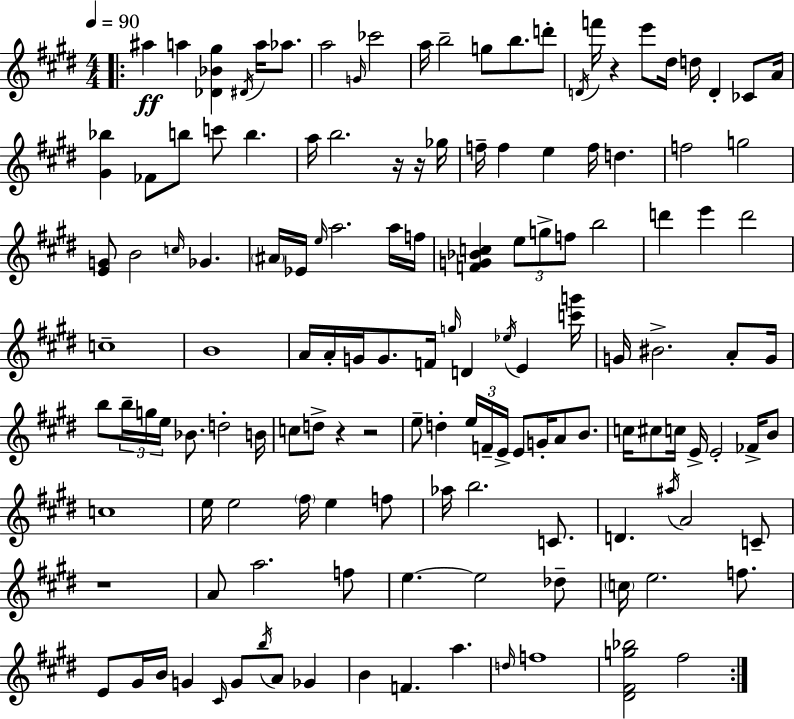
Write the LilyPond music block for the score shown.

{
  \clef treble
  \numericTimeSignature
  \time 4/4
  \key e \major
  \tempo 4 = 90
  \repeat volta 2 { \bar ".|:" ais''4\ff a''4 <des' bes' gis''>4 \acciaccatura { dis'16 } a''16 aes''8. | a''2 \grace { g'16 } ces'''2 | a''16 b''2-- g''8 b''8. d'''8-. | \acciaccatura { d'16 } f'''16 r4 e'''8 dis''16 d''16 d'4-. ces'8 a'16 | \break <gis' bes''>4 fes'8 b''8 c'''8 b''4. | a''16 b''2. r16 r16 ges''16 | f''16-- f''4 e''4 f''16 d''4. | f''2 g''2 | \break <e' g'>8 b'2 \grace { c''16 } ges'4. | \parenthesize ais'16 ees'16 \grace { e''16 } a''2. a''16 f''16 | <f' g' bes' c''>4 \tuplet 3/2 { e''8 g''8-> f''8 } b''2 | d'''4 e'''4 d'''2 | \break c''1-- | b'1 | a'16 a'16-. g'16 g'8. f'16 \grace { g''16 } d'4 \acciaccatura { ees''16 } e'4 <c''' g'''>16 | g'16 bis'2.-> a'8-. g'16 | \break b''8 \tuplet 3/2 { b''16-- g''16 e''16 } bes'8. d''2-. b'16 | c''8 d''8-> r4 r2 | e''8-- d''4-. \tuplet 3/2 { e''16 f'16-- e'16-> } e'8 g'16-. a'8 b'8. | c''16 cis''8 c''16 e'16-> e'2-. fes'16-> b'8 | \break c''1 | e''16 e''2 \parenthesize fis''16 e''4 f''8 | aes''16 b''2. c'8. | d'4. \acciaccatura { ais''16 } a'2 c'8-- | \break r1 | a'8 a''2. f''8 | e''4.~ e''2 des''8-- | \parenthesize c''16 e''2. f''8. | \break e'8 gis'16 b'16 g'4 \grace { cis'16 } g'8 \acciaccatura { b''16 } a'8 ges'4 | b'4 f'4. a''4. | \grace { d''16 } f''1 | <dis' fis' g'' bes''>2 fis''2 | \break }
}